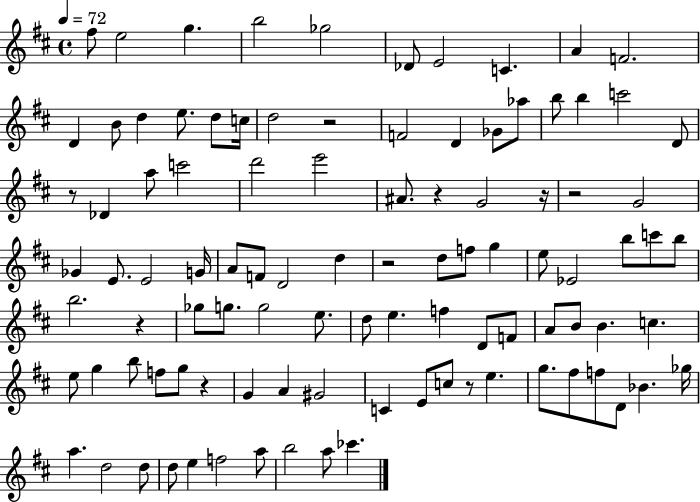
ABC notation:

X:1
T:
M:C
L:1/8
Q:1/4=72
K:D
f e4 g3 | b4 _g4 | _D E4 =C3 | A2 =F6 |
D2 B d2 e3/2 d =c/2 | d4 z4 | =F4 D2 _G _a | b b2 =c'4 D |
z _D2 a =c'4 | d'4 e'4 | ^A3/2 z2 G4 z/2 | z4 G4 |
_G2 E3/2 E4 =G/2 | A =F D4 d2 | z4 d =f g2 | e _E4 b =c' b |
b6 z2 | _g =g3/2 =g4 e3/2 | d e3 =f2 D =F | A B B3 =c3 |
e g2 b =f g z2 | G2 A2 ^G4 | =C2 E =c z e3 | g3/2 f =f D _B3 _g/2 |
a3 d4 d | d e2 =f4 a | b4 a _c'3 |]